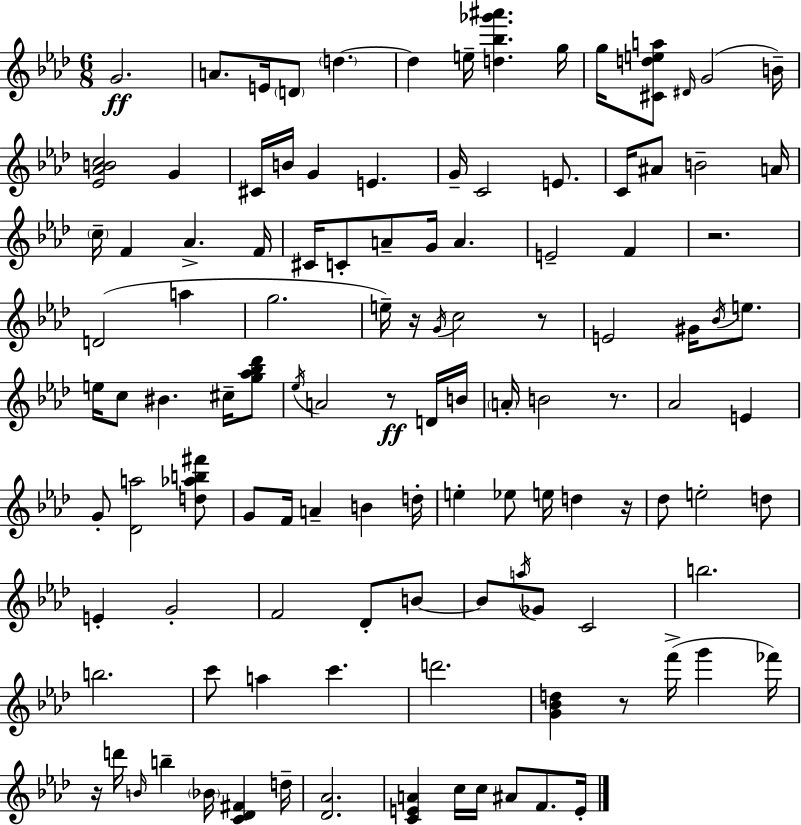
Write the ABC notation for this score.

X:1
T:
M:6/8
L:1/8
K:Fm
!ff!G6 | =A3/2 =E/2 =D =d3- | =d2 !tenuto!=e/2 [=db_g'^a']3 =g/2 | g/2 [^C=d=e=a] {^D/2} (G4 !tenuto!=B/2) |
[EA=Bc]4 G2 | ^C/2 =B/2 G2 =E3 | !tenuto!G/2 C4 =E3/2 | C/2 ^A !tenuto!=B4 =A/2 |
!tenuto!c/2 F2 !accent!A3 F/2 | ^C/2 .=C !tenuto!=A G/2 =A3 | !tenuto!=E4 F2 | z6 |
(=D4 =a2 | g6 | !tenuto!=e/2) z/2 {/G/2} c4 z | =E4 ^G/2 {/B/2} =e3/2 |
=e/2 c ^B3 !tenuto!^c/2 [ga_bd'] | {/e/2} =A4 !ff!z =D/2 =B/2 | .=A/2 =B4 z3/2 | A4 =E2 |
.G [D=a]4 [=d_a=b^f'] | G F/2 !tenuto!=A2 =B2 .=d/2 | .=e2 _e =e/2 =d2 z/2 | d .=e4 =d |
.=E2 .G4 | F4 .D =B- | =B {/=a/2} _G C4 | =b6 |
=b6 | c' =a2 c'3 | =d'6 | [GB=d]2 z (!accent!f'/2 g'2 _f'/2) |
z/2 =d'/2 {=B/2} !tenuto!=b2 _B/2 [C_D^F]2 !tenuto!=d/2 | [DA]6 | [C=E=A]2 c/2 c/2 ^A F3/2 .=E/2 |]